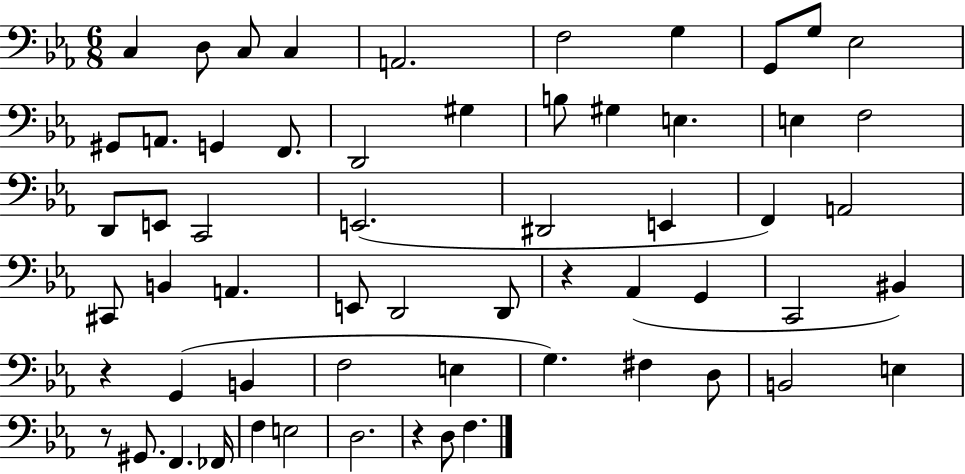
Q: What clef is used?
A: bass